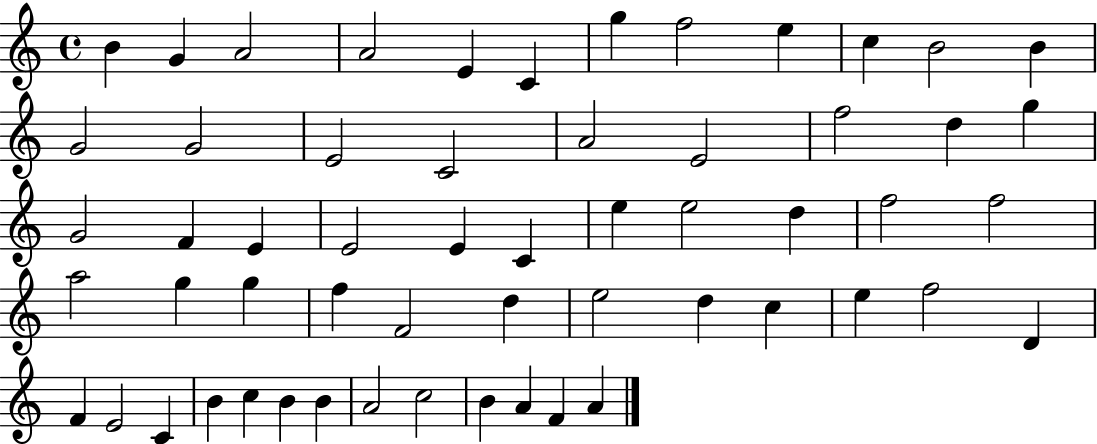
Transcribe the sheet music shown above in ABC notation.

X:1
T:
M:C
L:1/8
K:C
B2 G2 A4 | A4 E2 C2 | g2 f4 e2 | c2 B4 B2 |
G4 G4 | E4 C4 | A4 E4 | f4 d2 g2 |
G4 F2 E2 | E4 E2 C2 | e2 e4 d2 | f4 f4 |
a4 g2 g2 | f2 F4 d2 | e4 d2 c2 | e2 f4 D2 |
F2 E4 C2 | B2 c2 B2 B2 | A4 c4 | B2 A2 F2 A2 |]